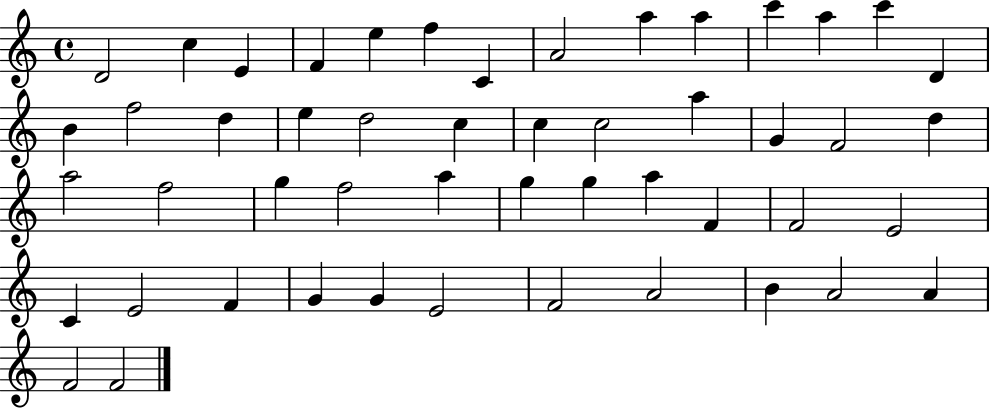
{
  \clef treble
  \time 4/4
  \defaultTimeSignature
  \key c \major
  d'2 c''4 e'4 | f'4 e''4 f''4 c'4 | a'2 a''4 a''4 | c'''4 a''4 c'''4 d'4 | \break b'4 f''2 d''4 | e''4 d''2 c''4 | c''4 c''2 a''4 | g'4 f'2 d''4 | \break a''2 f''2 | g''4 f''2 a''4 | g''4 g''4 a''4 f'4 | f'2 e'2 | \break c'4 e'2 f'4 | g'4 g'4 e'2 | f'2 a'2 | b'4 a'2 a'4 | \break f'2 f'2 | \bar "|."
}